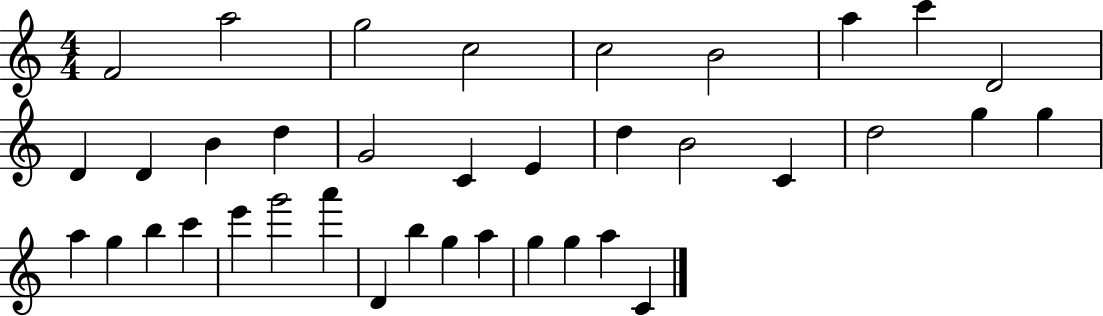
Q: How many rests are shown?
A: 0